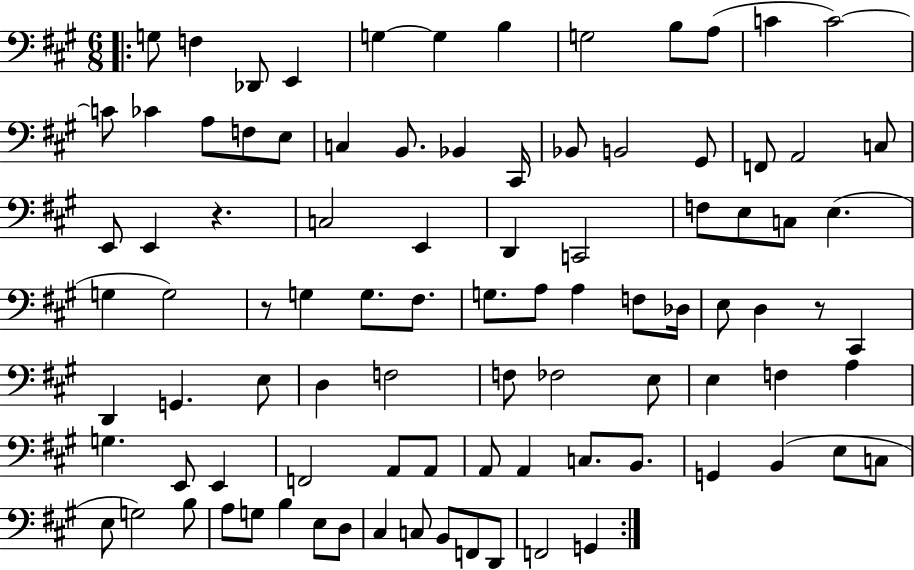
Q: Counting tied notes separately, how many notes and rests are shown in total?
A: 93